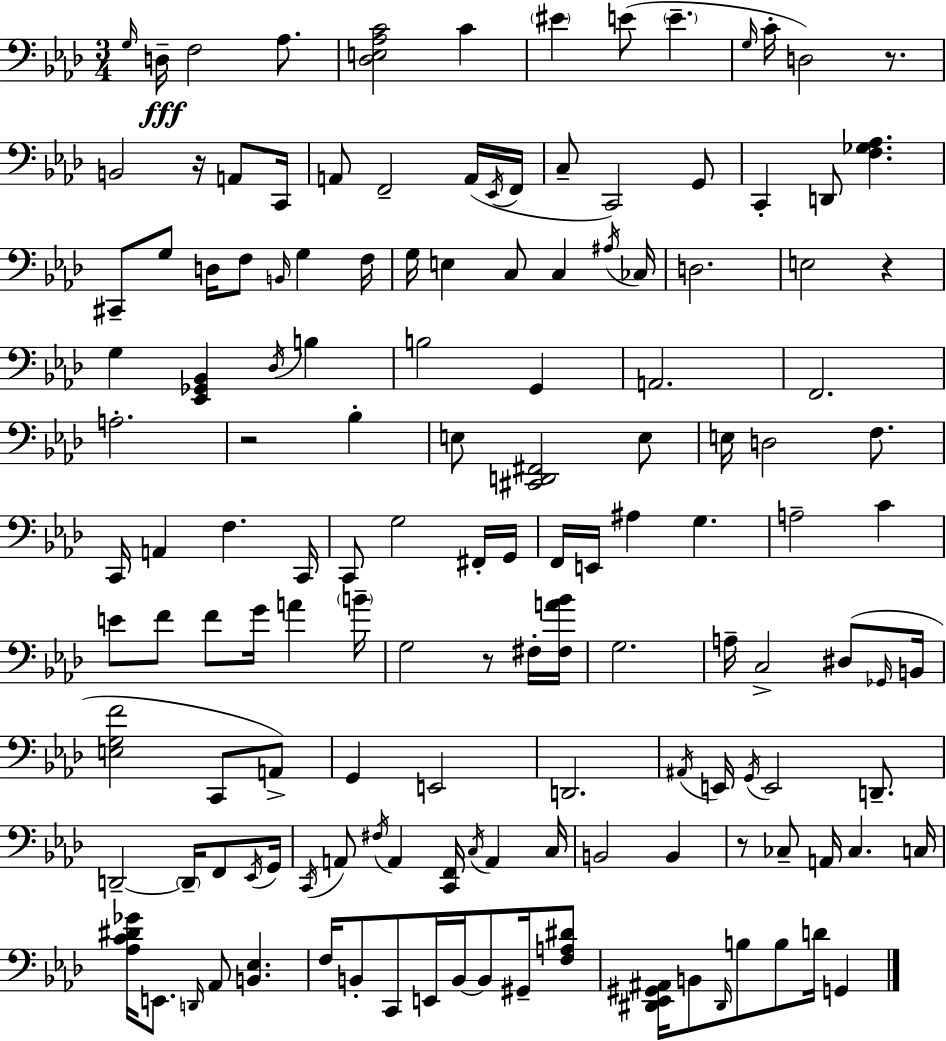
{
  \clef bass
  \numericTimeSignature
  \time 3/4
  \key f \minor
  \grace { g16 }\fff d16-- f2 aes8. | <des e aes c'>2 c'4 | \parenthesize eis'4 e'8( \parenthesize e'4.-- | \grace { g16 } c'16-. d2) r8. | \break b,2 r16 a,8 c,16 | a,8 f,2-- a,16( \acciaccatura { ees,16 } f,16 | c8-- c,2) g,8 | c,4-. d,8 <f ges aes>4. | \break cis,8-- g8 d16 f8 \grace { b,16 } g4 f16 | g16 e4 c8 c4 \acciaccatura { ais16 } ces16 | d2. | e2 r4 | \break g4 <ees, ges, bes,>4 \acciaccatura { des16 } b4 | b2 g,4 | a,2. | f,2. | \break a2.-. | r2 bes4-. | e8 <cis, d, fis,>2 e8 | e16 d2 f8. | \break c,16 a,4 f4. c,16 | c,8 g2 fis,16-. g,16 | f,16 e,16 ais4 g4. | a2-- c'4 | \break e'8 f'8 f'8 g'16 a'4 \parenthesize b'16-- | g2 r8 fis16-. <fis a' bes'>16 | g2. | a16-- c2-> dis8( \grace { ges,16 } b,16 | \break <e g f'>2 c,8 a,8->) | g,4 e,2 | d,2. | \acciaccatura { ais,16 } e,16 \acciaccatura { g,16 } e,2 d,8.-- | \break d,2--~ \parenthesize d,16-- f,8 \acciaccatura { ees,16 } g,16 | \acciaccatura { c,16 } a,8 \acciaccatura { fis16 } a,4 <c, f,>16 \acciaccatura { c16 } a,4 c16 | b,2 b,4 | r8 ces8-- a,16 ces4. c16 | \break <aes c' dis' ges'>16 e,8. \grace { d,16 } aes,8 <b, ees>4. | f16 b,8-. c,8 e,16 b,16~ b,8 gis,16-- <f a dis'>8 | <dis, ees, gis, ais,>16 b,8 \grace { dis,16 } b8 b8 d'16 g,4 | \bar "|."
}